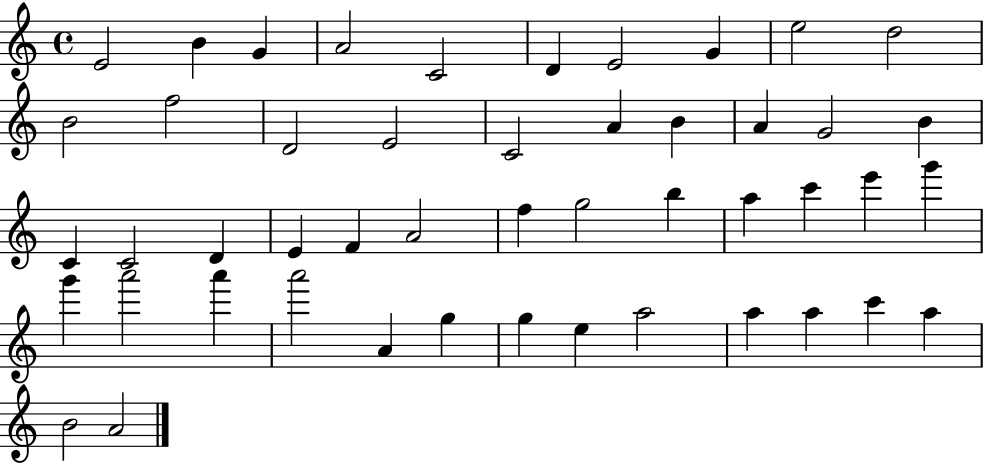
E4/h B4/q G4/q A4/h C4/h D4/q E4/h G4/q E5/h D5/h B4/h F5/h D4/h E4/h C4/h A4/q B4/q A4/q G4/h B4/q C4/q C4/h D4/q E4/q F4/q A4/h F5/q G5/h B5/q A5/q C6/q E6/q G6/q G6/q A6/h A6/q A6/h A4/q G5/q G5/q E5/q A5/h A5/q A5/q C6/q A5/q B4/h A4/h